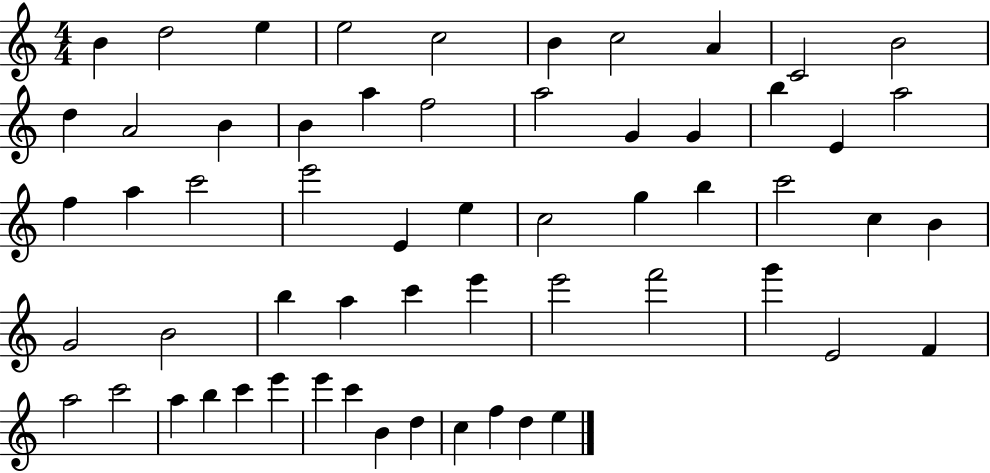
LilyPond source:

{
  \clef treble
  \numericTimeSignature
  \time 4/4
  \key c \major
  b'4 d''2 e''4 | e''2 c''2 | b'4 c''2 a'4 | c'2 b'2 | \break d''4 a'2 b'4 | b'4 a''4 f''2 | a''2 g'4 g'4 | b''4 e'4 a''2 | \break f''4 a''4 c'''2 | e'''2 e'4 e''4 | c''2 g''4 b''4 | c'''2 c''4 b'4 | \break g'2 b'2 | b''4 a''4 c'''4 e'''4 | e'''2 f'''2 | g'''4 e'2 f'4 | \break a''2 c'''2 | a''4 b''4 c'''4 e'''4 | e'''4 c'''4 b'4 d''4 | c''4 f''4 d''4 e''4 | \break \bar "|."
}